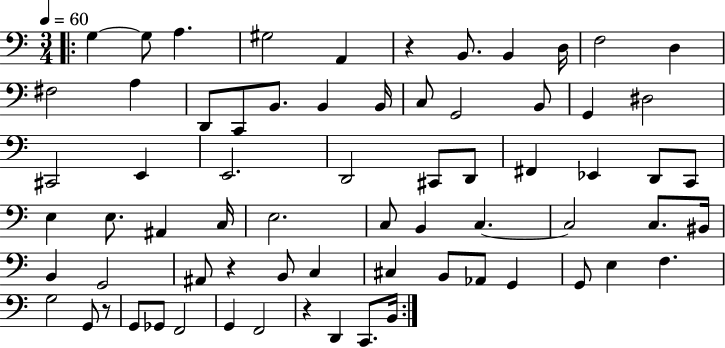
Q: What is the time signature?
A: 3/4